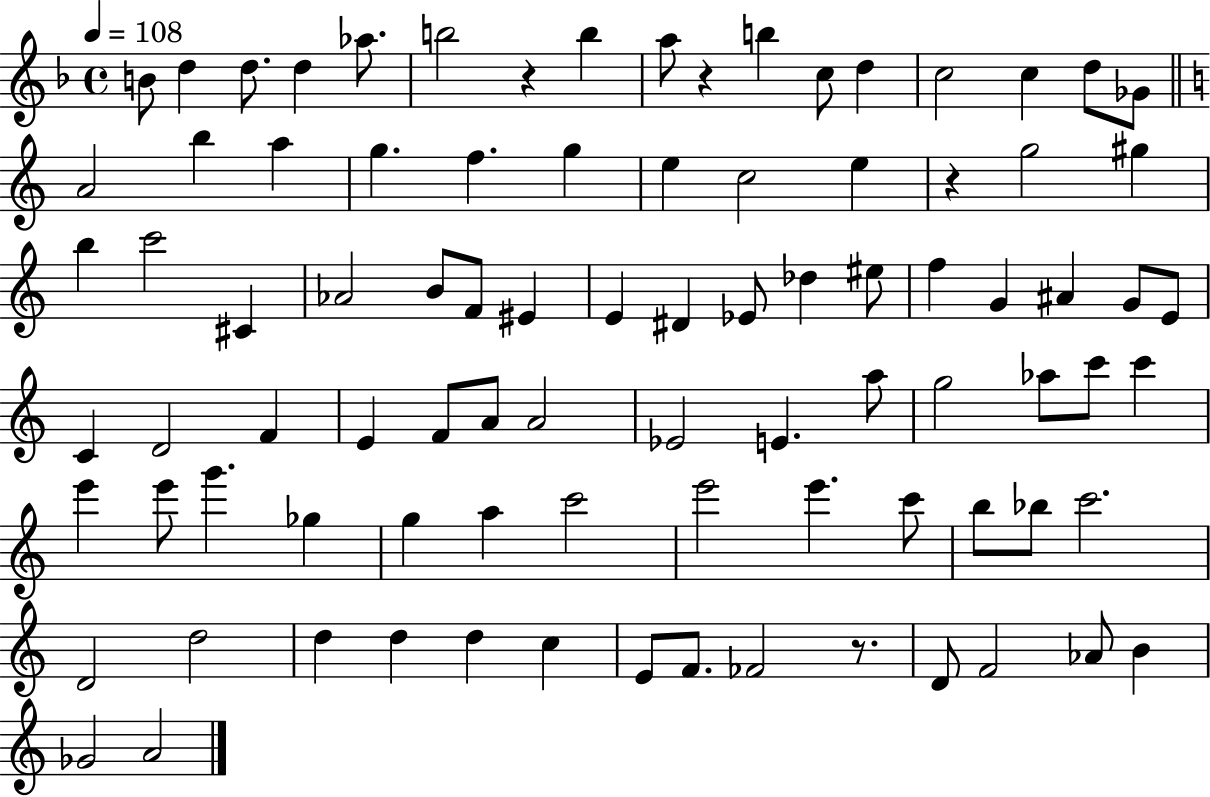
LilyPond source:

{
  \clef treble
  \time 4/4
  \defaultTimeSignature
  \key f \major
  \tempo 4 = 108
  b'8 d''4 d''8. d''4 aes''8. | b''2 r4 b''4 | a''8 r4 b''4 c''8 d''4 | c''2 c''4 d''8 ges'8 | \break \bar "||" \break \key a \minor a'2 b''4 a''4 | g''4. f''4. g''4 | e''4 c''2 e''4 | r4 g''2 gis''4 | \break b''4 c'''2 cis'4 | aes'2 b'8 f'8 eis'4 | e'4 dis'4 ees'8 des''4 eis''8 | f''4 g'4 ais'4 g'8 e'8 | \break c'4 d'2 f'4 | e'4 f'8 a'8 a'2 | ees'2 e'4. a''8 | g''2 aes''8 c'''8 c'''4 | \break e'''4 e'''8 g'''4. ges''4 | g''4 a''4 c'''2 | e'''2 e'''4. c'''8 | b''8 bes''8 c'''2. | \break d'2 d''2 | d''4 d''4 d''4 c''4 | e'8 f'8. fes'2 r8. | d'8 f'2 aes'8 b'4 | \break ges'2 a'2 | \bar "|."
}